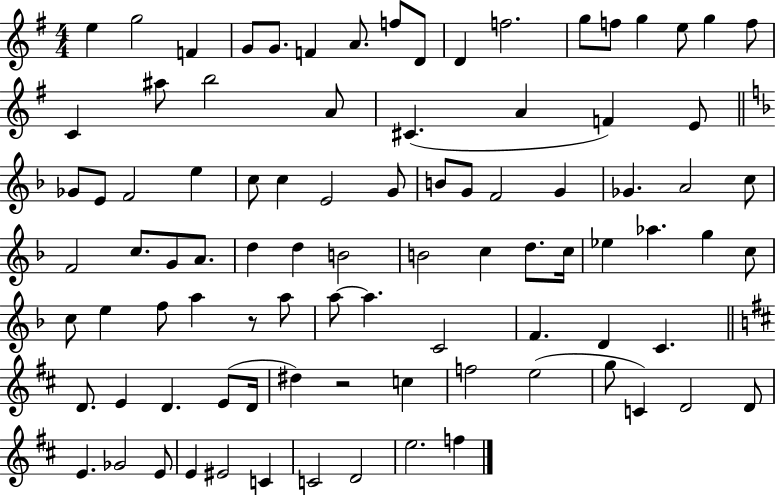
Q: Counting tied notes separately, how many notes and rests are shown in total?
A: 91